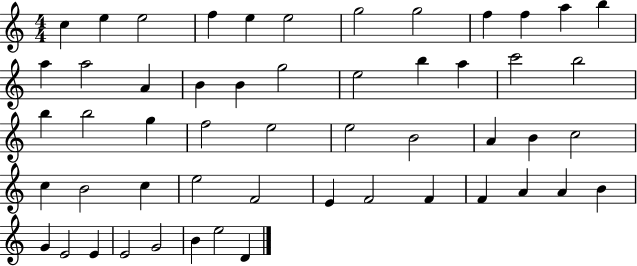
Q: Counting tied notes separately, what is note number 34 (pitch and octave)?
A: C5